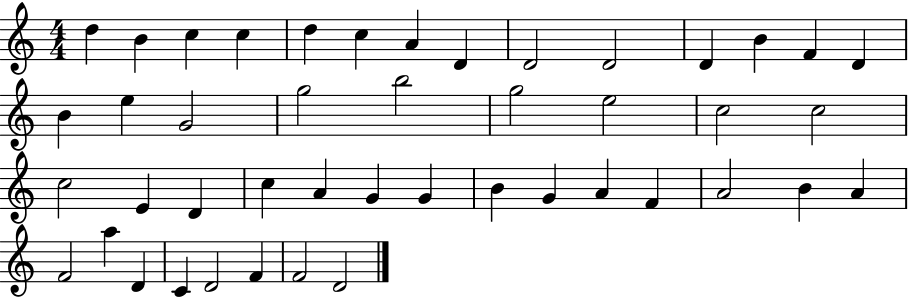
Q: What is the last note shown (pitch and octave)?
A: D4